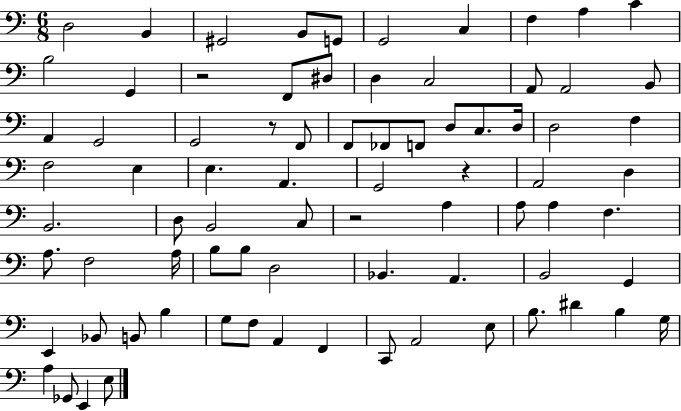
X:1
T:
M:6/8
L:1/8
K:C clef=bass
D,4 B,,2 | ^G,,4 B,, =G,, | G,,4 C,2 | F,2 A,2 C2 |
B,4 G,,2 | z4 F,, ^D, | D,2 C,4 | A,, A,,4 B,, |
A,,2 G,,4 | G,,4 z F,, | F,, _F,, =F,, D, C,3/2 D,/2 | D,4 F,2 |
F,4 E,2 | E,3 A,,3 | G,,4 z2 | A,,4 D,2 |
B,,6 | D, B,,4 C, | z4 A,2 | A, A,2 F,3 |
A,3/2 F,4 A,/2 | B, B, D,4 | _B,,3 A,,3 | B,,4 G,,2 |
E,,2 _B,, =B,, =B,2 | G, F, A,,2 F,,2 | C,, A,,4 E, | B,3/2 ^D2 B,2 G,/2 |
A,2 _G,, E,,2 E, |]